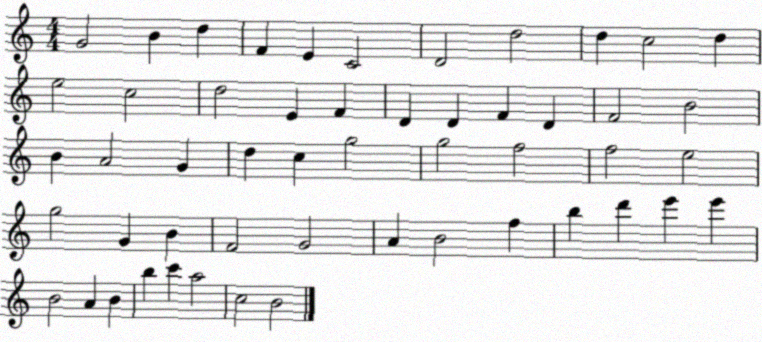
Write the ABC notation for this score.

X:1
T:
M:4/4
L:1/8
K:C
G4 B2 d2 | F2 E2 C4 | D4 d4 | d2 c4 d2 |
e4 c4 | d4 E2 F2 | D2 D2 F2 D2 | F4 B4 |
B2 A4 G2 | d2 c2 g4 | g4 f4 | f4 e4 |
g4 G2 B2 | F4 G4 | A2 B4 f2 | b2 d'2 e'2 e'2 |
B4 A2 B2 | b2 c'2 a4 | c4 B4 |]